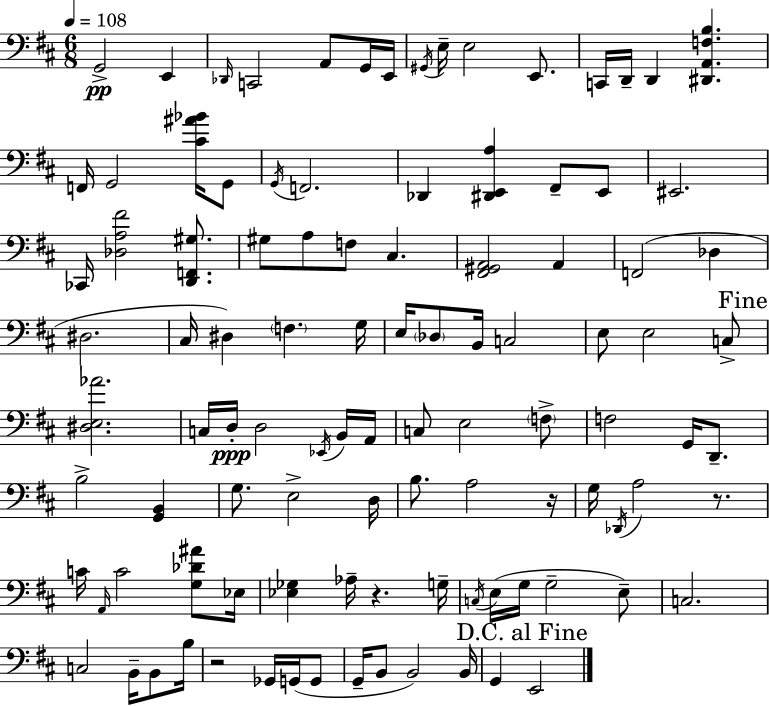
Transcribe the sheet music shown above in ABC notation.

X:1
T:
M:6/8
L:1/8
Q:1/4=108
K:D clef=bass
!pp!!accent!G,,4 E,,2 | {_D,,/2} =C,,4 A,, G,,/2 E,,/2 | {/^G,,/2} !tenuto!E,/2 E,4 E,,3/2 | =C,,/2 !tenuto!D,,/2 D,,2 [^D,,A,,=F,B,]3 |
=F,,/2 G,,4 [C^A_B]/2 G,, | {/G,,/2} =F,,6 | _D,,2 [^D,,E,,A,]2 !tenuto!F,, E,, | ^E,,6 |
_C,,/2 [_D,A,F]4 [=D,,=F,,^G,]3/2 | ^G, A, =F, C,3 | [F,,^G,,A,,]4 A,,2 | (=F,,4 _D,2 |
^D,6 | C,/2 ^D,2) =F,3 G,/2 | E,/2 _D, B,,/2 =C,4 | E, E,4 !accent!=C, "^Fine"|
[^D,E,_A]6 | =C,/2 !ppp!.D,/2 D,4 {/_E,,/2} B,,/2 A,,/2 | =C, E,4 !accent!=F, | =F,4 G,,/2 !tenuto!D,,3/2 |
!accent!B,4 [G,,B,,]2 | G,3/2 !accent!E,4 D,/2 | B,3/2 A,4 z/2 | G,/2 {/_D,,/2} A,4 z3/2 |
=C/2 {A,,/2} =C4 [G,_D^A] _E,/2 | [_E,_G,]2 !tenuto!_A,/2 z3 !tenuto!=G,/2 | {/=C,/2} (E,/2 G,/2 !tenuto!G,4 !tenuto!E,) | =C,6 |
=C,4 !tenuto!B,,/2 B,, B,/2 | z4 _G,,/2 (=G,,/2 =G,, | !tenuto!G,,/2 B,, B,,4) B,,/2 | G,,2 E,,4 "^D.C. al Fine"|]